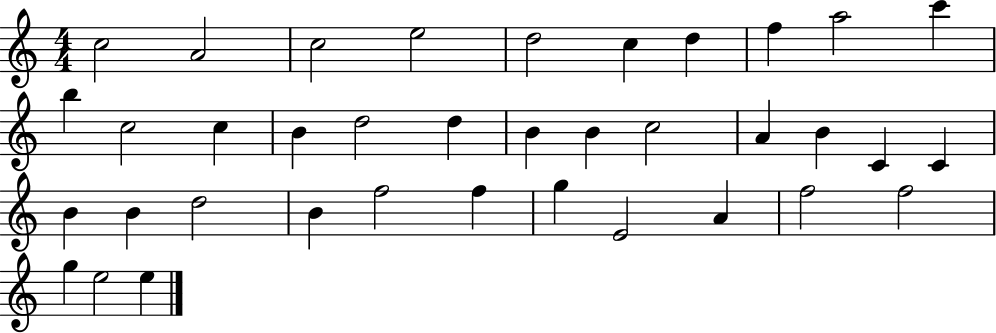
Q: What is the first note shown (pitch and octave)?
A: C5